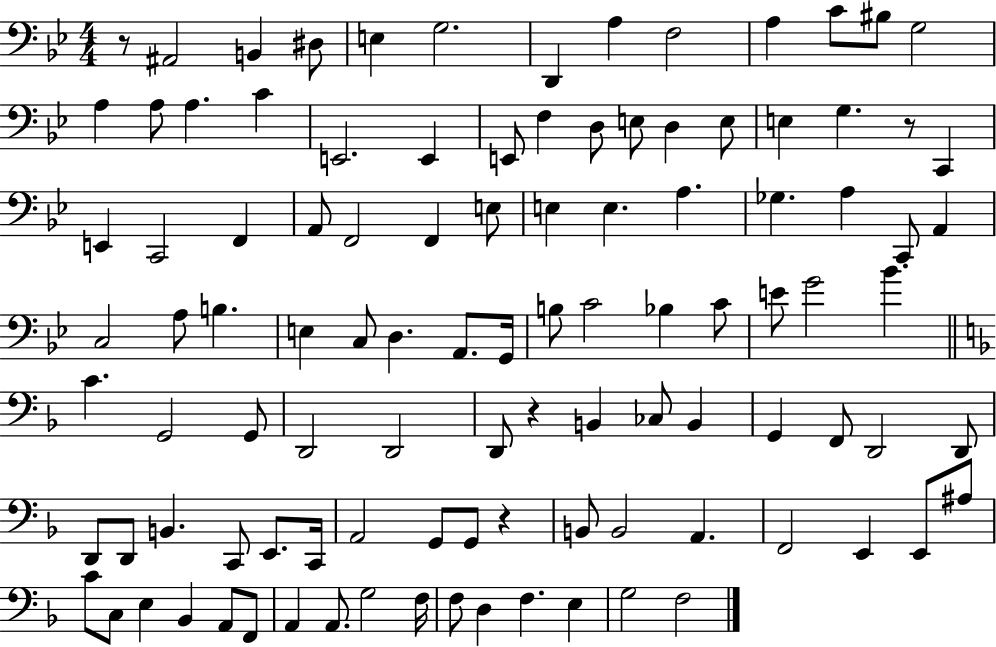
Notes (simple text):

R/e A#2/h B2/q D#3/e E3/q G3/h. D2/q A3/q F3/h A3/q C4/e B#3/e G3/h A3/q A3/e A3/q. C4/q E2/h. E2/q E2/e F3/q D3/e E3/e D3/q E3/e E3/q G3/q. R/e C2/q E2/q C2/h F2/q A2/e F2/h F2/q E3/e E3/q E3/q. A3/q. Gb3/q. A3/q C2/e A2/q C3/h A3/e B3/q. E3/q C3/e D3/q. A2/e. G2/s B3/e C4/h Bb3/q C4/e E4/e G4/h Bb4/q. C4/q. G2/h G2/e D2/h D2/h D2/e R/q B2/q Cb3/e B2/q G2/q F2/e D2/h D2/e D2/e D2/e B2/q. C2/e E2/e. C2/s A2/h G2/e G2/e R/q B2/e B2/h A2/q. F2/h E2/q E2/e A#3/e C4/e C3/e E3/q Bb2/q A2/e F2/e A2/q A2/e. G3/h F3/s F3/e D3/q F3/q. E3/q G3/h F3/h